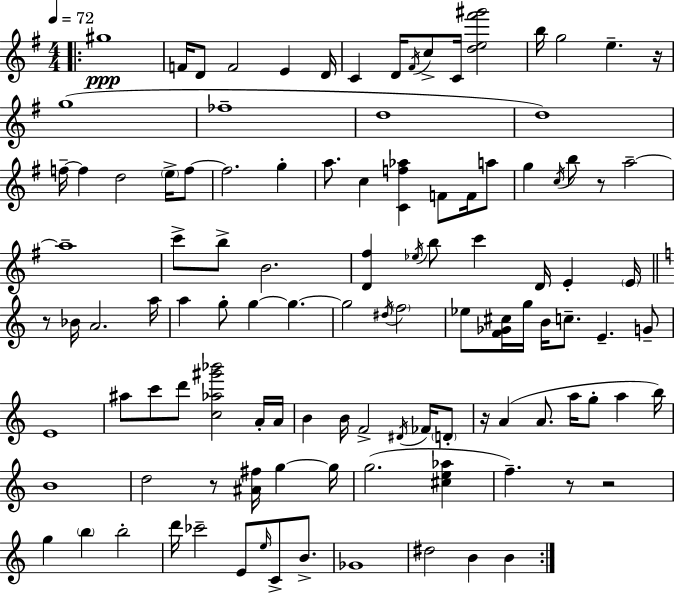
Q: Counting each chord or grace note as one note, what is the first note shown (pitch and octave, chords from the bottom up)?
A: G#5